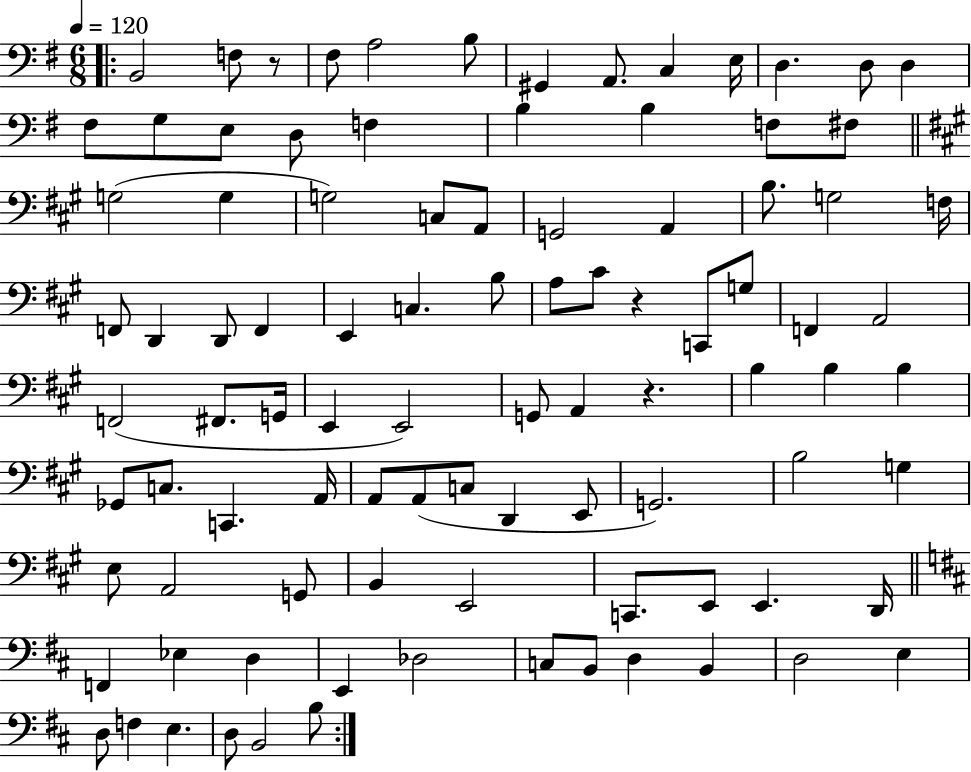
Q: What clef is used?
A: bass